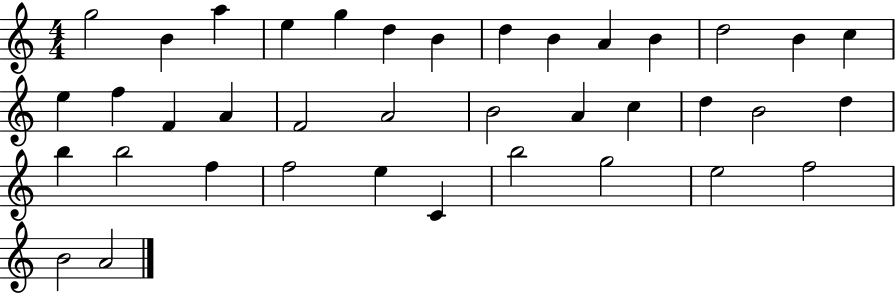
{
  \clef treble
  \numericTimeSignature
  \time 4/4
  \key c \major
  g''2 b'4 a''4 | e''4 g''4 d''4 b'4 | d''4 b'4 a'4 b'4 | d''2 b'4 c''4 | \break e''4 f''4 f'4 a'4 | f'2 a'2 | b'2 a'4 c''4 | d''4 b'2 d''4 | \break b''4 b''2 f''4 | f''2 e''4 c'4 | b''2 g''2 | e''2 f''2 | \break b'2 a'2 | \bar "|."
}